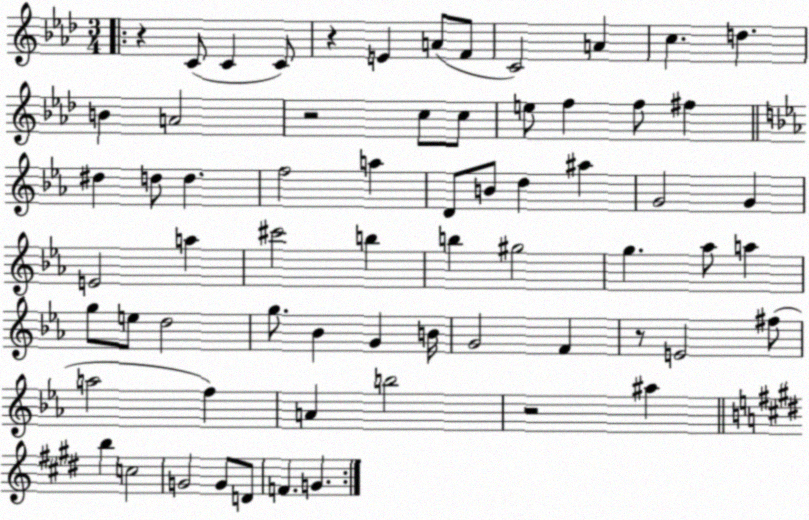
X:1
T:
M:3/4
L:1/8
K:Ab
|: z2 (C C2 C) | z2 =E2 (=A F | C4) =A2 | c3 =d3 |
=B2 =A4 | z4 c c | =e f2 f ^f2 ||
K:Eb
^d2 =d =d3 | f4 =a2 | D =B d2 ^a2 | G4 G2 |
=E4 =a2 | ^c'4 =b2 | =b2 ^g4 | g3 a =a2 |
g =e d4 | g3/2 B2 G2 =B/2 | G4 F2 | z =E4 (^f |
=a4 f2) | =A2 =b4 | z4 ^a2 ||
K:E
b2 =c4 | =G4 =G =D | =F3 =G3 :|